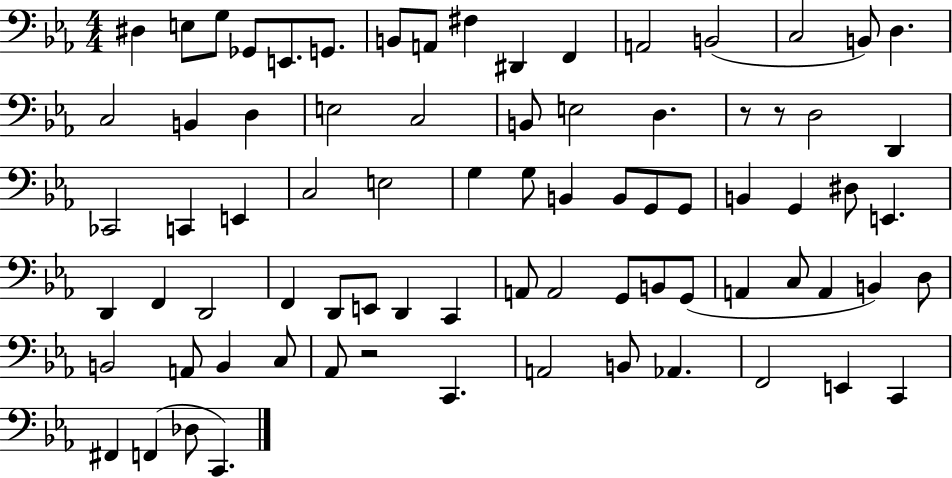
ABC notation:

X:1
T:
M:4/4
L:1/8
K:Eb clef=bass
^D,2 =E, G, _G,, =E,,3/2 =G,,3/2 | =B,, =A,, ^F,2 ^D,,2 =F,,2 | =A,,4 (=B,,4 | C,4 =B,,) D,3 |
C,4 =B,,2 D,2 | =E,4 C,4 | =B,, =E,4 D,3 | z z D,4 D,,2 |
_C,,4 =C,,2 =E,,2 | C,4 =E,4 | G,2 G, =B,,2 =B,, G,, G,, | =B,,2 G,,2 ^D, =E,,3 |
D,,2 F,,2 D,,4 | F,,2 D,, =E,, D,,2 C,,2 | =A,, =A,,4 G,, =B,, (G,, | =A,,2 C, =A,,2 =B,,2) D, |
=B,,4 =A,, =B,,2 C, | A,, z4 C,,3 | =A,,4 =B,, _A,,3 | F,,4 =E,,2 C,,2 |
^F,,2 (=F,,2 _D, C,,3) |]